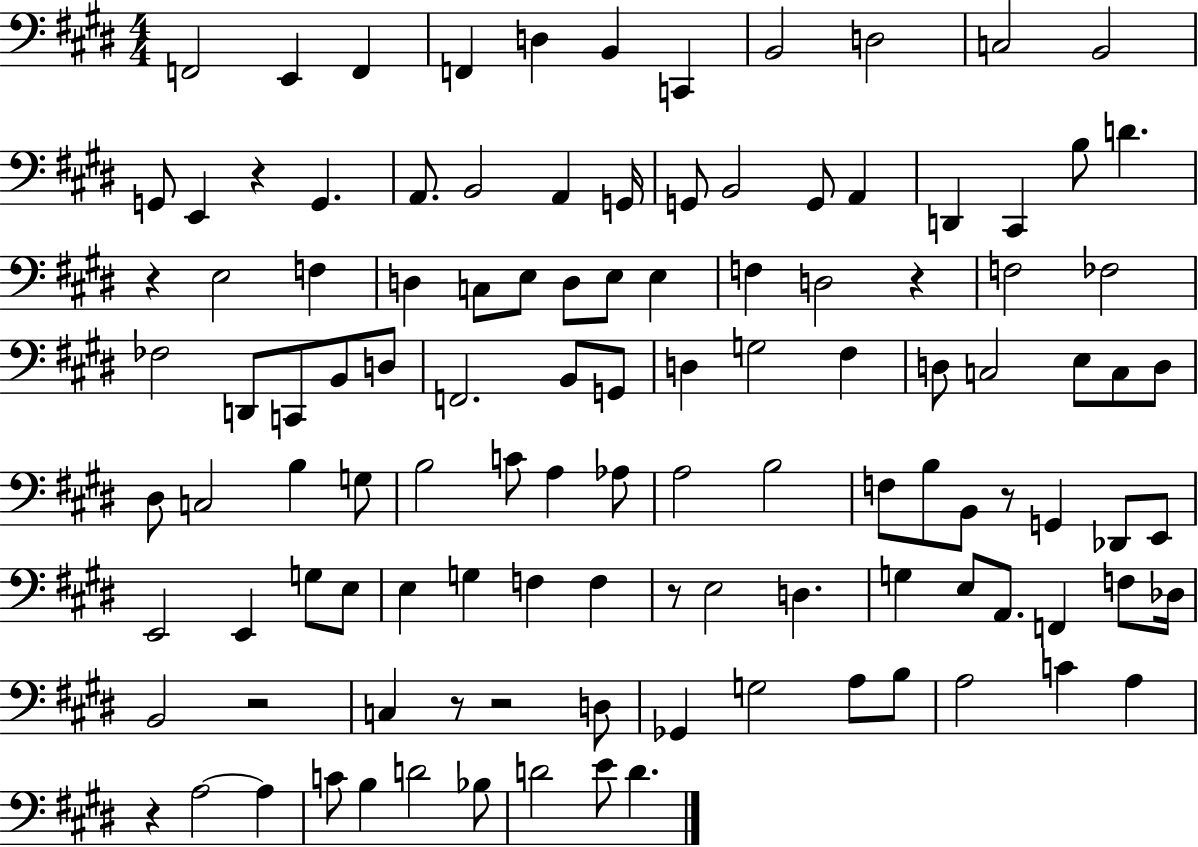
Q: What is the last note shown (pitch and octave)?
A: D4